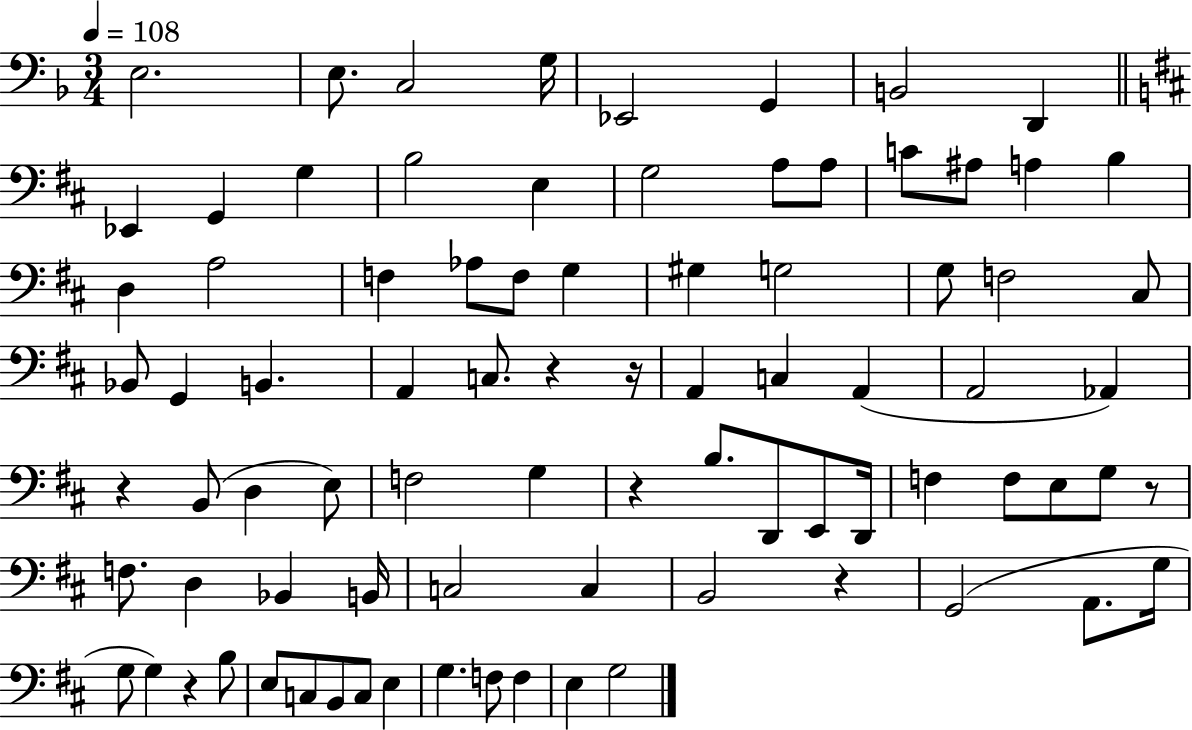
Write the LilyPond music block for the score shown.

{
  \clef bass
  \numericTimeSignature
  \time 3/4
  \key f \major
  \tempo 4 = 108
  e2. | e8. c2 g16 | ees,2 g,4 | b,2 d,4 | \break \bar "||" \break \key d \major ees,4 g,4 g4 | b2 e4 | g2 a8 a8 | c'8 ais8 a4 b4 | \break d4 a2 | f4 aes8 f8 g4 | gis4 g2 | g8 f2 cis8 | \break bes,8 g,4 b,4. | a,4 c8. r4 r16 | a,4 c4 a,4( | a,2 aes,4) | \break r4 b,8( d4 e8) | f2 g4 | r4 b8. d,8 e,8 d,16 | f4 f8 e8 g8 r8 | \break f8. d4 bes,4 b,16 | c2 c4 | b,2 r4 | g,2( a,8. g16 | \break g8 g4) r4 b8 | e8 c8 b,8 c8 e4 | g4. f8 f4 | e4 g2 | \break \bar "|."
}